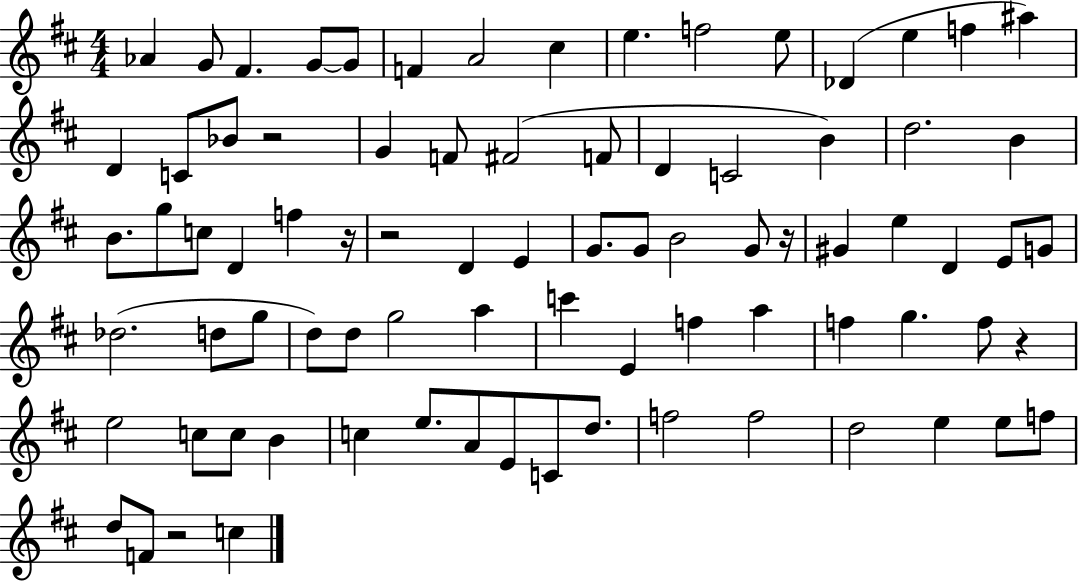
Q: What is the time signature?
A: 4/4